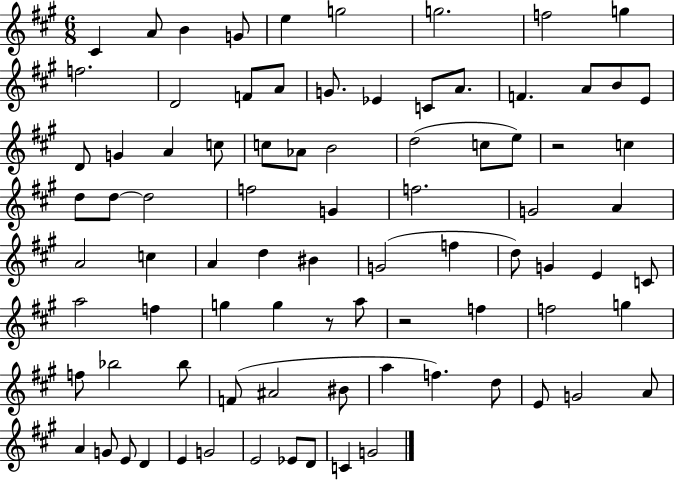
{
  \clef treble
  \numericTimeSignature
  \time 6/8
  \key a \major
  cis'4 a'8 b'4 g'8 | e''4 g''2 | g''2. | f''2 g''4 | \break f''2. | d'2 f'8 a'8 | g'8. ees'4 c'8 a'8. | f'4. a'8 b'8 e'8 | \break d'8 g'4 a'4 c''8 | c''8 aes'8 b'2 | d''2( c''8 e''8) | r2 c''4 | \break d''8 d''8~ d''2 | f''2 g'4 | f''2. | g'2 a'4 | \break a'2 c''4 | a'4 d''4 bis'4 | g'2( f''4 | d''8) g'4 e'4 c'8 | \break a''2 f''4 | g''4 g''4 r8 a''8 | r2 f''4 | f''2 g''4 | \break f''8 bes''2 bes''8 | f'8( ais'2 bis'8 | a''4 f''4.) d''8 | e'8 g'2 a'8 | \break a'4 g'8 e'8 d'4 | e'4 g'2 | e'2 ees'8 d'8 | c'4 g'2 | \break \bar "|."
}